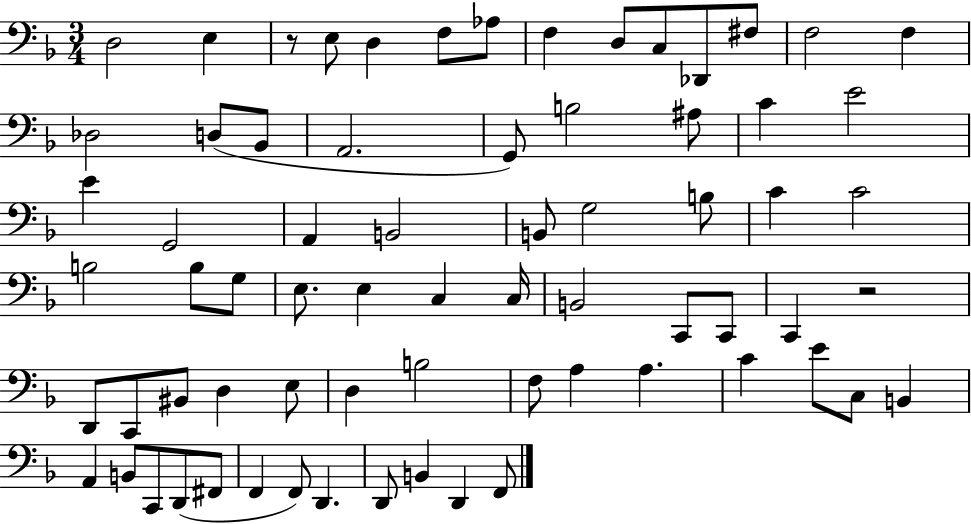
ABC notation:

X:1
T:
M:3/4
L:1/8
K:F clef=bass
D,4 E,2 | z E, D,2 F, _A, | F,2 D, C, _D,, ^F, | F,4 F,2 |
_D,4 (=D, B,, | A,,6 | G,,) =B,4 ^A, | C2 E4 |
E2 G,,4 | A,,2 =B,,4 | =B,, G,4 =B, | C2 C4 |
=B,4 =B, G, | E,3/2 E,2 C,2 C,/2 | =B,,4 C,, C,, | C,,2 z4 |
D,, C,, ^B,, D,2 E, | D,2 =B,4 | F, A,2 A,3 | C2 E C, =B,,2 |
A,,2 =B,, C,, (D,, ^F,, | F,,2 F,,) D,,3 | D,, =B,,2 D,,2 F,, |]